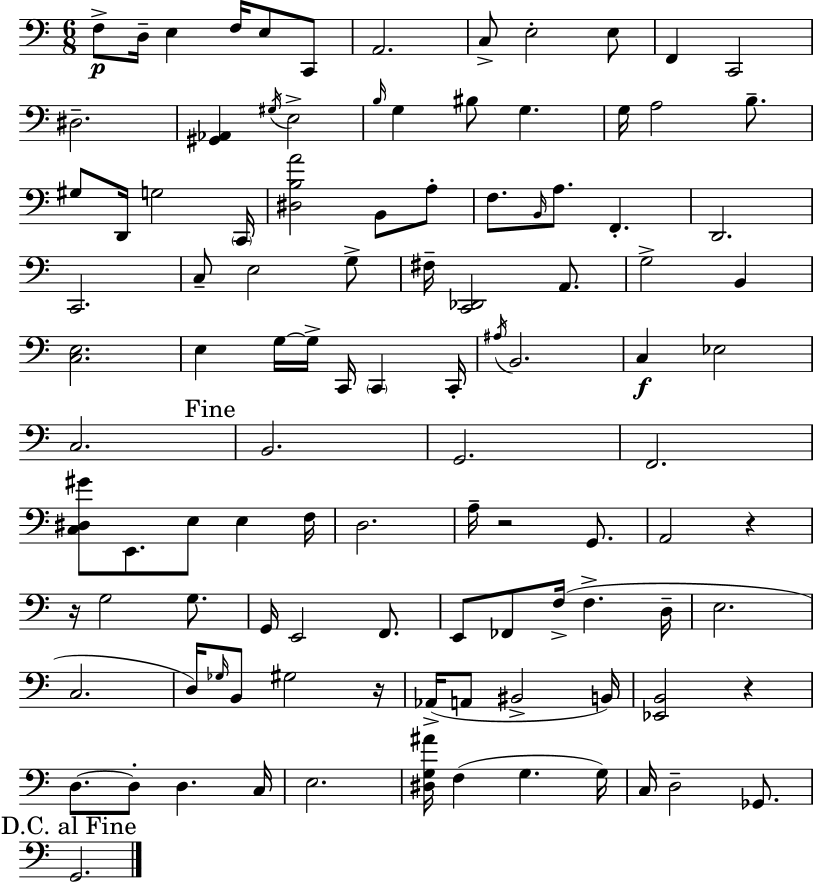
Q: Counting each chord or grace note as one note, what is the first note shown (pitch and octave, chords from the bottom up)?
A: F3